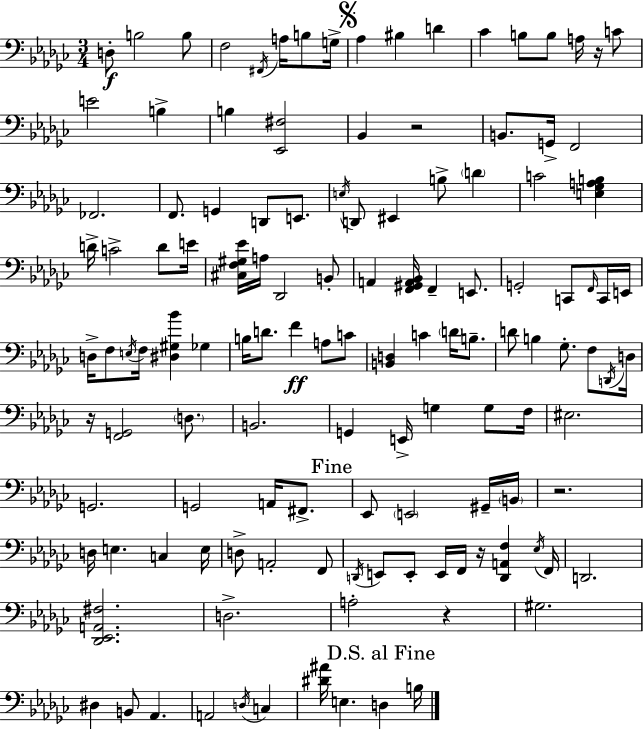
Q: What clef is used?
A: bass